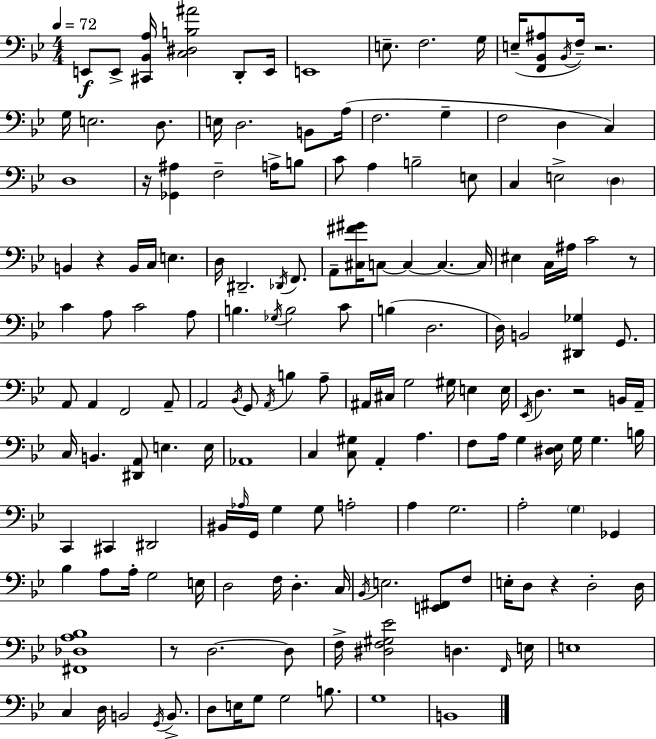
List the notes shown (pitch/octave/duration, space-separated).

E2/e E2/e [C#2,Bb2,A3]/s [C3,D#3,B3,A#4]/h D2/e E2/s E2/w E3/e. F3/h. G3/s E3/s [F2,Bb2,A#3]/e {Bb2/s} F3/s R/h. G3/s E3/h. D3/e. E3/s D3/h. B2/e A3/s F3/h. G3/q F3/h D3/q C3/q D3/w R/s [Gb2,A#3]/q F3/h A3/s B3/e C4/e A3/q B3/h E3/e C3/q E3/h D3/q B2/q R/q B2/s C3/s E3/q. D3/s D#2/h. {Db2/s} F2/e. A2/e [C#3,F#4,G#4]/s C3/e C3/q C3/q. C3/s E#3/q C3/s A#3/s C4/h R/e C4/q A3/e C4/h A3/e B3/q. {Gb3/s} B3/h C4/e B3/q D3/h. D3/s B2/h [D#2,Gb3]/q G2/e. A2/e A2/q F2/h A2/e A2/h {Bb2/s} G2/e {A2/s} B3/q A3/e A#2/s C#3/s G3/h G#3/s E3/q E3/s {Eb2/s} D3/q. R/h B2/s A2/s C3/s B2/q. [D#2,A2]/e E3/q. E3/s Ab2/w C3/q [C3,G#3]/e A2/q A3/q. F3/e A3/s G3/q [D#3,Eb3]/s G3/s G3/q. B3/s C2/q C#2/q D#2/h B#2/s {Ab3/s} G2/s G3/q G3/e A3/h A3/q G3/h. A3/h G3/q Gb2/q Bb3/q A3/e A3/s G3/h E3/s D3/h F3/s D3/q. C3/s {Bb2/s} E3/h. [E2,F#2]/e F3/e E3/s D3/e R/q D3/h D3/s [F#2,Db3,A3,Bb3]/w R/e D3/h. D3/e F3/s [D#3,F3,G#3,Eb4]/h D3/q. {F2/s} E3/s E3/w C3/q D3/s B2/h {G2/s} B2/e. D3/e E3/s G3/e G3/h B3/e. G3/w B2/w